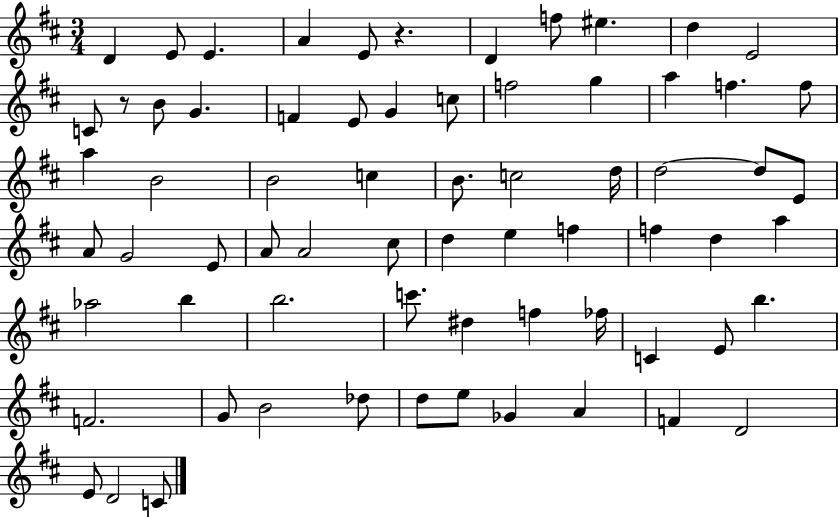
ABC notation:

X:1
T:
M:3/4
L:1/8
K:D
D2 E E3 | A2 E z3 | D2 =f ^e3 | d2 E4 |
=C z B G3 | =F2 E G2 =c | =f4 g2 | a2 =f3 =f |
a2 B4 | B4 =c2 | B3/2 =c4 d/2 | d4- d E |
A G4 E | A A4 c | d2 e2 =f2 | =f2 d2 a2 |
_a4 b2 | b6 | =c'3/2 ^d2 =f2 _f/2 | =C2 E b3 |
=F6 | G B4 _d | d e _G2 A2 | =F2 D4 |
E D4 =C |]